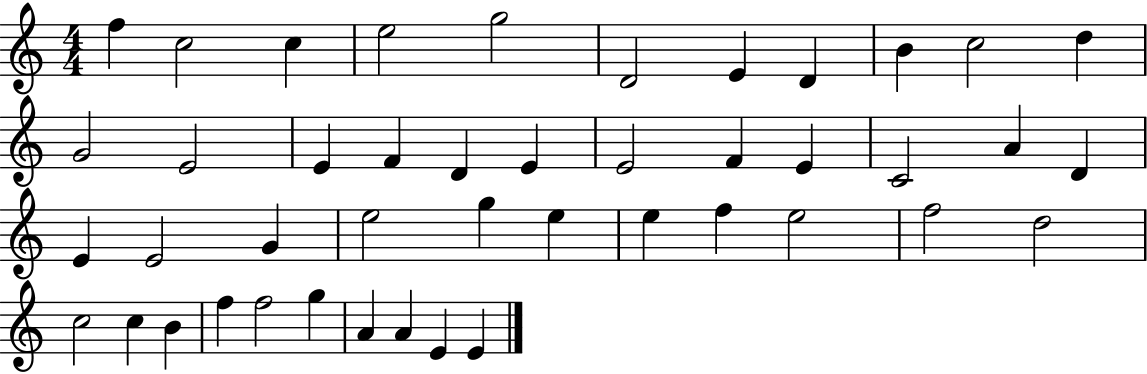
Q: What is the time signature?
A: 4/4